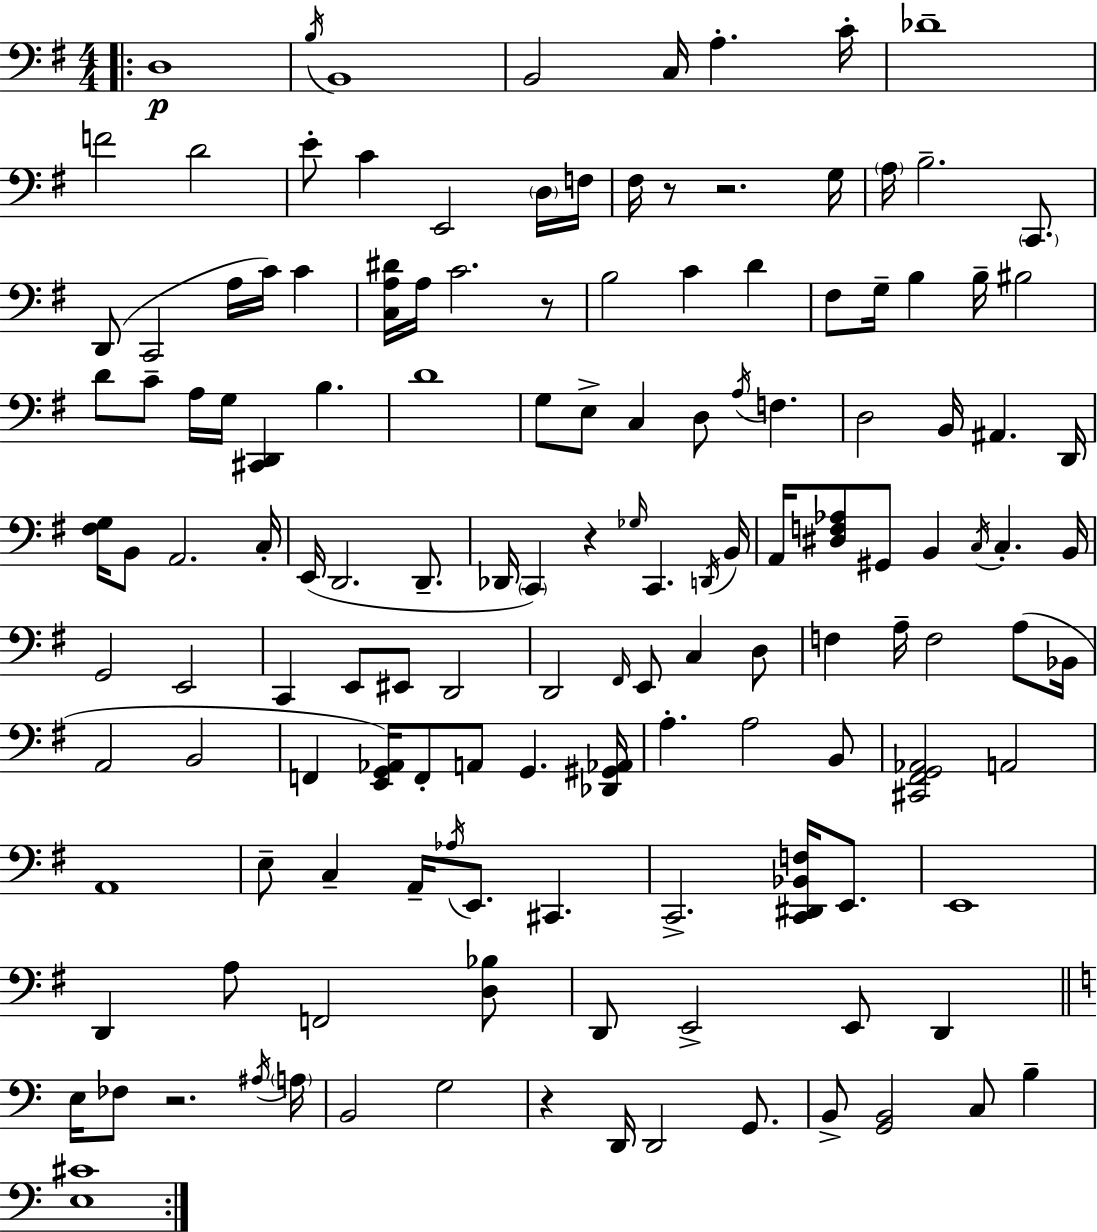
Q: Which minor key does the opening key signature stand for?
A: E minor